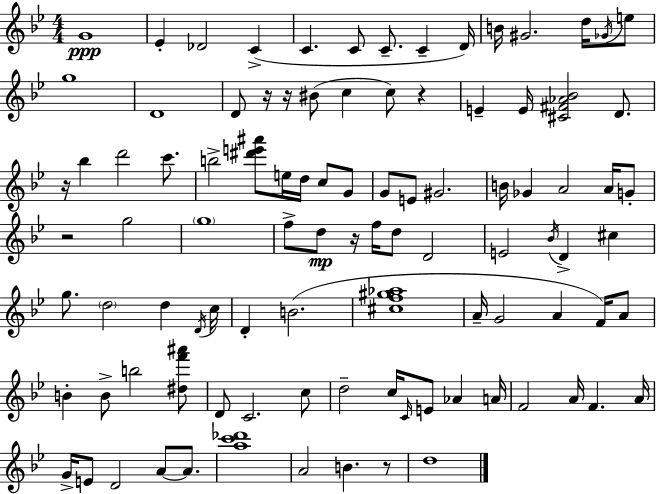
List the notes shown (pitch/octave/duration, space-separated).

G4/w Eb4/q Db4/h C4/q C4/q. C4/e C4/e. C4/q D4/s B4/s G#4/h. D5/s {Gb4/s} E5/e G5/w D4/w D4/e R/s R/s B#4/e C5/q C5/e R/q E4/q E4/s [C#4,F#4,Ab4,Bb4]/h D4/e. R/s Bb5/q D6/h C6/e. B5/h [D#6,E6,A#6]/e E5/s D5/s C5/e G4/e G4/e E4/e G#4/h. B4/s Gb4/q A4/h A4/s G4/e R/h G5/h G5/w F5/e D5/e R/s F5/s D5/e D4/h E4/h {Bb4/s} D4/q C#5/q G5/e. D5/h D5/q {D4/s} C5/s D4/q B4/h. [C#5,F5,G#5,Ab5]/w A4/s G4/h A4/q F4/s A4/e B4/q B4/e B5/h [D#5,F6,A#6]/e D4/e C4/h. C5/e D5/h C5/s {C4/s} E4/e Ab4/q A4/s F4/h A4/s F4/q. A4/s G4/s E4/e D4/h A4/e A4/e. [A5,C6,Db6]/w A4/h B4/q. R/e D5/w